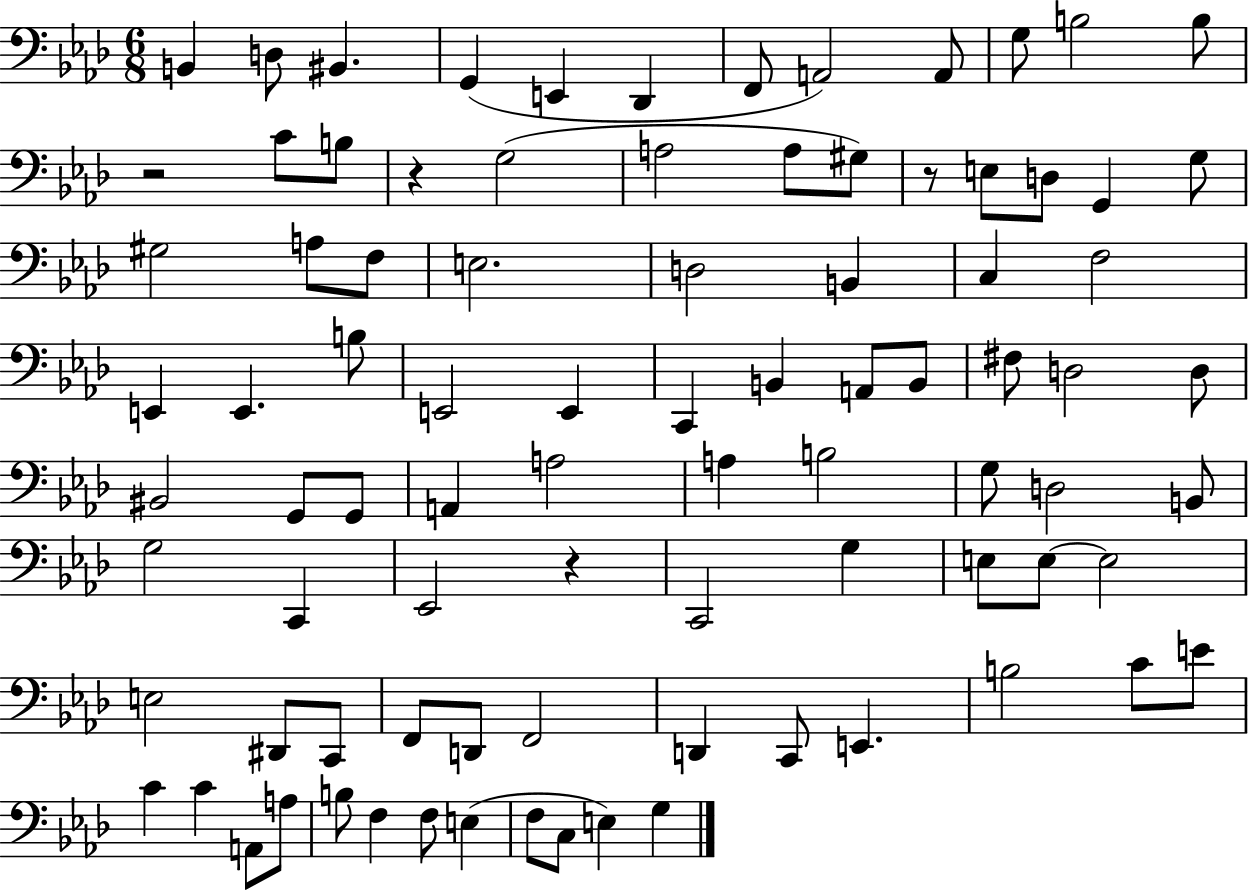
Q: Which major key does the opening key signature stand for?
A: Ab major